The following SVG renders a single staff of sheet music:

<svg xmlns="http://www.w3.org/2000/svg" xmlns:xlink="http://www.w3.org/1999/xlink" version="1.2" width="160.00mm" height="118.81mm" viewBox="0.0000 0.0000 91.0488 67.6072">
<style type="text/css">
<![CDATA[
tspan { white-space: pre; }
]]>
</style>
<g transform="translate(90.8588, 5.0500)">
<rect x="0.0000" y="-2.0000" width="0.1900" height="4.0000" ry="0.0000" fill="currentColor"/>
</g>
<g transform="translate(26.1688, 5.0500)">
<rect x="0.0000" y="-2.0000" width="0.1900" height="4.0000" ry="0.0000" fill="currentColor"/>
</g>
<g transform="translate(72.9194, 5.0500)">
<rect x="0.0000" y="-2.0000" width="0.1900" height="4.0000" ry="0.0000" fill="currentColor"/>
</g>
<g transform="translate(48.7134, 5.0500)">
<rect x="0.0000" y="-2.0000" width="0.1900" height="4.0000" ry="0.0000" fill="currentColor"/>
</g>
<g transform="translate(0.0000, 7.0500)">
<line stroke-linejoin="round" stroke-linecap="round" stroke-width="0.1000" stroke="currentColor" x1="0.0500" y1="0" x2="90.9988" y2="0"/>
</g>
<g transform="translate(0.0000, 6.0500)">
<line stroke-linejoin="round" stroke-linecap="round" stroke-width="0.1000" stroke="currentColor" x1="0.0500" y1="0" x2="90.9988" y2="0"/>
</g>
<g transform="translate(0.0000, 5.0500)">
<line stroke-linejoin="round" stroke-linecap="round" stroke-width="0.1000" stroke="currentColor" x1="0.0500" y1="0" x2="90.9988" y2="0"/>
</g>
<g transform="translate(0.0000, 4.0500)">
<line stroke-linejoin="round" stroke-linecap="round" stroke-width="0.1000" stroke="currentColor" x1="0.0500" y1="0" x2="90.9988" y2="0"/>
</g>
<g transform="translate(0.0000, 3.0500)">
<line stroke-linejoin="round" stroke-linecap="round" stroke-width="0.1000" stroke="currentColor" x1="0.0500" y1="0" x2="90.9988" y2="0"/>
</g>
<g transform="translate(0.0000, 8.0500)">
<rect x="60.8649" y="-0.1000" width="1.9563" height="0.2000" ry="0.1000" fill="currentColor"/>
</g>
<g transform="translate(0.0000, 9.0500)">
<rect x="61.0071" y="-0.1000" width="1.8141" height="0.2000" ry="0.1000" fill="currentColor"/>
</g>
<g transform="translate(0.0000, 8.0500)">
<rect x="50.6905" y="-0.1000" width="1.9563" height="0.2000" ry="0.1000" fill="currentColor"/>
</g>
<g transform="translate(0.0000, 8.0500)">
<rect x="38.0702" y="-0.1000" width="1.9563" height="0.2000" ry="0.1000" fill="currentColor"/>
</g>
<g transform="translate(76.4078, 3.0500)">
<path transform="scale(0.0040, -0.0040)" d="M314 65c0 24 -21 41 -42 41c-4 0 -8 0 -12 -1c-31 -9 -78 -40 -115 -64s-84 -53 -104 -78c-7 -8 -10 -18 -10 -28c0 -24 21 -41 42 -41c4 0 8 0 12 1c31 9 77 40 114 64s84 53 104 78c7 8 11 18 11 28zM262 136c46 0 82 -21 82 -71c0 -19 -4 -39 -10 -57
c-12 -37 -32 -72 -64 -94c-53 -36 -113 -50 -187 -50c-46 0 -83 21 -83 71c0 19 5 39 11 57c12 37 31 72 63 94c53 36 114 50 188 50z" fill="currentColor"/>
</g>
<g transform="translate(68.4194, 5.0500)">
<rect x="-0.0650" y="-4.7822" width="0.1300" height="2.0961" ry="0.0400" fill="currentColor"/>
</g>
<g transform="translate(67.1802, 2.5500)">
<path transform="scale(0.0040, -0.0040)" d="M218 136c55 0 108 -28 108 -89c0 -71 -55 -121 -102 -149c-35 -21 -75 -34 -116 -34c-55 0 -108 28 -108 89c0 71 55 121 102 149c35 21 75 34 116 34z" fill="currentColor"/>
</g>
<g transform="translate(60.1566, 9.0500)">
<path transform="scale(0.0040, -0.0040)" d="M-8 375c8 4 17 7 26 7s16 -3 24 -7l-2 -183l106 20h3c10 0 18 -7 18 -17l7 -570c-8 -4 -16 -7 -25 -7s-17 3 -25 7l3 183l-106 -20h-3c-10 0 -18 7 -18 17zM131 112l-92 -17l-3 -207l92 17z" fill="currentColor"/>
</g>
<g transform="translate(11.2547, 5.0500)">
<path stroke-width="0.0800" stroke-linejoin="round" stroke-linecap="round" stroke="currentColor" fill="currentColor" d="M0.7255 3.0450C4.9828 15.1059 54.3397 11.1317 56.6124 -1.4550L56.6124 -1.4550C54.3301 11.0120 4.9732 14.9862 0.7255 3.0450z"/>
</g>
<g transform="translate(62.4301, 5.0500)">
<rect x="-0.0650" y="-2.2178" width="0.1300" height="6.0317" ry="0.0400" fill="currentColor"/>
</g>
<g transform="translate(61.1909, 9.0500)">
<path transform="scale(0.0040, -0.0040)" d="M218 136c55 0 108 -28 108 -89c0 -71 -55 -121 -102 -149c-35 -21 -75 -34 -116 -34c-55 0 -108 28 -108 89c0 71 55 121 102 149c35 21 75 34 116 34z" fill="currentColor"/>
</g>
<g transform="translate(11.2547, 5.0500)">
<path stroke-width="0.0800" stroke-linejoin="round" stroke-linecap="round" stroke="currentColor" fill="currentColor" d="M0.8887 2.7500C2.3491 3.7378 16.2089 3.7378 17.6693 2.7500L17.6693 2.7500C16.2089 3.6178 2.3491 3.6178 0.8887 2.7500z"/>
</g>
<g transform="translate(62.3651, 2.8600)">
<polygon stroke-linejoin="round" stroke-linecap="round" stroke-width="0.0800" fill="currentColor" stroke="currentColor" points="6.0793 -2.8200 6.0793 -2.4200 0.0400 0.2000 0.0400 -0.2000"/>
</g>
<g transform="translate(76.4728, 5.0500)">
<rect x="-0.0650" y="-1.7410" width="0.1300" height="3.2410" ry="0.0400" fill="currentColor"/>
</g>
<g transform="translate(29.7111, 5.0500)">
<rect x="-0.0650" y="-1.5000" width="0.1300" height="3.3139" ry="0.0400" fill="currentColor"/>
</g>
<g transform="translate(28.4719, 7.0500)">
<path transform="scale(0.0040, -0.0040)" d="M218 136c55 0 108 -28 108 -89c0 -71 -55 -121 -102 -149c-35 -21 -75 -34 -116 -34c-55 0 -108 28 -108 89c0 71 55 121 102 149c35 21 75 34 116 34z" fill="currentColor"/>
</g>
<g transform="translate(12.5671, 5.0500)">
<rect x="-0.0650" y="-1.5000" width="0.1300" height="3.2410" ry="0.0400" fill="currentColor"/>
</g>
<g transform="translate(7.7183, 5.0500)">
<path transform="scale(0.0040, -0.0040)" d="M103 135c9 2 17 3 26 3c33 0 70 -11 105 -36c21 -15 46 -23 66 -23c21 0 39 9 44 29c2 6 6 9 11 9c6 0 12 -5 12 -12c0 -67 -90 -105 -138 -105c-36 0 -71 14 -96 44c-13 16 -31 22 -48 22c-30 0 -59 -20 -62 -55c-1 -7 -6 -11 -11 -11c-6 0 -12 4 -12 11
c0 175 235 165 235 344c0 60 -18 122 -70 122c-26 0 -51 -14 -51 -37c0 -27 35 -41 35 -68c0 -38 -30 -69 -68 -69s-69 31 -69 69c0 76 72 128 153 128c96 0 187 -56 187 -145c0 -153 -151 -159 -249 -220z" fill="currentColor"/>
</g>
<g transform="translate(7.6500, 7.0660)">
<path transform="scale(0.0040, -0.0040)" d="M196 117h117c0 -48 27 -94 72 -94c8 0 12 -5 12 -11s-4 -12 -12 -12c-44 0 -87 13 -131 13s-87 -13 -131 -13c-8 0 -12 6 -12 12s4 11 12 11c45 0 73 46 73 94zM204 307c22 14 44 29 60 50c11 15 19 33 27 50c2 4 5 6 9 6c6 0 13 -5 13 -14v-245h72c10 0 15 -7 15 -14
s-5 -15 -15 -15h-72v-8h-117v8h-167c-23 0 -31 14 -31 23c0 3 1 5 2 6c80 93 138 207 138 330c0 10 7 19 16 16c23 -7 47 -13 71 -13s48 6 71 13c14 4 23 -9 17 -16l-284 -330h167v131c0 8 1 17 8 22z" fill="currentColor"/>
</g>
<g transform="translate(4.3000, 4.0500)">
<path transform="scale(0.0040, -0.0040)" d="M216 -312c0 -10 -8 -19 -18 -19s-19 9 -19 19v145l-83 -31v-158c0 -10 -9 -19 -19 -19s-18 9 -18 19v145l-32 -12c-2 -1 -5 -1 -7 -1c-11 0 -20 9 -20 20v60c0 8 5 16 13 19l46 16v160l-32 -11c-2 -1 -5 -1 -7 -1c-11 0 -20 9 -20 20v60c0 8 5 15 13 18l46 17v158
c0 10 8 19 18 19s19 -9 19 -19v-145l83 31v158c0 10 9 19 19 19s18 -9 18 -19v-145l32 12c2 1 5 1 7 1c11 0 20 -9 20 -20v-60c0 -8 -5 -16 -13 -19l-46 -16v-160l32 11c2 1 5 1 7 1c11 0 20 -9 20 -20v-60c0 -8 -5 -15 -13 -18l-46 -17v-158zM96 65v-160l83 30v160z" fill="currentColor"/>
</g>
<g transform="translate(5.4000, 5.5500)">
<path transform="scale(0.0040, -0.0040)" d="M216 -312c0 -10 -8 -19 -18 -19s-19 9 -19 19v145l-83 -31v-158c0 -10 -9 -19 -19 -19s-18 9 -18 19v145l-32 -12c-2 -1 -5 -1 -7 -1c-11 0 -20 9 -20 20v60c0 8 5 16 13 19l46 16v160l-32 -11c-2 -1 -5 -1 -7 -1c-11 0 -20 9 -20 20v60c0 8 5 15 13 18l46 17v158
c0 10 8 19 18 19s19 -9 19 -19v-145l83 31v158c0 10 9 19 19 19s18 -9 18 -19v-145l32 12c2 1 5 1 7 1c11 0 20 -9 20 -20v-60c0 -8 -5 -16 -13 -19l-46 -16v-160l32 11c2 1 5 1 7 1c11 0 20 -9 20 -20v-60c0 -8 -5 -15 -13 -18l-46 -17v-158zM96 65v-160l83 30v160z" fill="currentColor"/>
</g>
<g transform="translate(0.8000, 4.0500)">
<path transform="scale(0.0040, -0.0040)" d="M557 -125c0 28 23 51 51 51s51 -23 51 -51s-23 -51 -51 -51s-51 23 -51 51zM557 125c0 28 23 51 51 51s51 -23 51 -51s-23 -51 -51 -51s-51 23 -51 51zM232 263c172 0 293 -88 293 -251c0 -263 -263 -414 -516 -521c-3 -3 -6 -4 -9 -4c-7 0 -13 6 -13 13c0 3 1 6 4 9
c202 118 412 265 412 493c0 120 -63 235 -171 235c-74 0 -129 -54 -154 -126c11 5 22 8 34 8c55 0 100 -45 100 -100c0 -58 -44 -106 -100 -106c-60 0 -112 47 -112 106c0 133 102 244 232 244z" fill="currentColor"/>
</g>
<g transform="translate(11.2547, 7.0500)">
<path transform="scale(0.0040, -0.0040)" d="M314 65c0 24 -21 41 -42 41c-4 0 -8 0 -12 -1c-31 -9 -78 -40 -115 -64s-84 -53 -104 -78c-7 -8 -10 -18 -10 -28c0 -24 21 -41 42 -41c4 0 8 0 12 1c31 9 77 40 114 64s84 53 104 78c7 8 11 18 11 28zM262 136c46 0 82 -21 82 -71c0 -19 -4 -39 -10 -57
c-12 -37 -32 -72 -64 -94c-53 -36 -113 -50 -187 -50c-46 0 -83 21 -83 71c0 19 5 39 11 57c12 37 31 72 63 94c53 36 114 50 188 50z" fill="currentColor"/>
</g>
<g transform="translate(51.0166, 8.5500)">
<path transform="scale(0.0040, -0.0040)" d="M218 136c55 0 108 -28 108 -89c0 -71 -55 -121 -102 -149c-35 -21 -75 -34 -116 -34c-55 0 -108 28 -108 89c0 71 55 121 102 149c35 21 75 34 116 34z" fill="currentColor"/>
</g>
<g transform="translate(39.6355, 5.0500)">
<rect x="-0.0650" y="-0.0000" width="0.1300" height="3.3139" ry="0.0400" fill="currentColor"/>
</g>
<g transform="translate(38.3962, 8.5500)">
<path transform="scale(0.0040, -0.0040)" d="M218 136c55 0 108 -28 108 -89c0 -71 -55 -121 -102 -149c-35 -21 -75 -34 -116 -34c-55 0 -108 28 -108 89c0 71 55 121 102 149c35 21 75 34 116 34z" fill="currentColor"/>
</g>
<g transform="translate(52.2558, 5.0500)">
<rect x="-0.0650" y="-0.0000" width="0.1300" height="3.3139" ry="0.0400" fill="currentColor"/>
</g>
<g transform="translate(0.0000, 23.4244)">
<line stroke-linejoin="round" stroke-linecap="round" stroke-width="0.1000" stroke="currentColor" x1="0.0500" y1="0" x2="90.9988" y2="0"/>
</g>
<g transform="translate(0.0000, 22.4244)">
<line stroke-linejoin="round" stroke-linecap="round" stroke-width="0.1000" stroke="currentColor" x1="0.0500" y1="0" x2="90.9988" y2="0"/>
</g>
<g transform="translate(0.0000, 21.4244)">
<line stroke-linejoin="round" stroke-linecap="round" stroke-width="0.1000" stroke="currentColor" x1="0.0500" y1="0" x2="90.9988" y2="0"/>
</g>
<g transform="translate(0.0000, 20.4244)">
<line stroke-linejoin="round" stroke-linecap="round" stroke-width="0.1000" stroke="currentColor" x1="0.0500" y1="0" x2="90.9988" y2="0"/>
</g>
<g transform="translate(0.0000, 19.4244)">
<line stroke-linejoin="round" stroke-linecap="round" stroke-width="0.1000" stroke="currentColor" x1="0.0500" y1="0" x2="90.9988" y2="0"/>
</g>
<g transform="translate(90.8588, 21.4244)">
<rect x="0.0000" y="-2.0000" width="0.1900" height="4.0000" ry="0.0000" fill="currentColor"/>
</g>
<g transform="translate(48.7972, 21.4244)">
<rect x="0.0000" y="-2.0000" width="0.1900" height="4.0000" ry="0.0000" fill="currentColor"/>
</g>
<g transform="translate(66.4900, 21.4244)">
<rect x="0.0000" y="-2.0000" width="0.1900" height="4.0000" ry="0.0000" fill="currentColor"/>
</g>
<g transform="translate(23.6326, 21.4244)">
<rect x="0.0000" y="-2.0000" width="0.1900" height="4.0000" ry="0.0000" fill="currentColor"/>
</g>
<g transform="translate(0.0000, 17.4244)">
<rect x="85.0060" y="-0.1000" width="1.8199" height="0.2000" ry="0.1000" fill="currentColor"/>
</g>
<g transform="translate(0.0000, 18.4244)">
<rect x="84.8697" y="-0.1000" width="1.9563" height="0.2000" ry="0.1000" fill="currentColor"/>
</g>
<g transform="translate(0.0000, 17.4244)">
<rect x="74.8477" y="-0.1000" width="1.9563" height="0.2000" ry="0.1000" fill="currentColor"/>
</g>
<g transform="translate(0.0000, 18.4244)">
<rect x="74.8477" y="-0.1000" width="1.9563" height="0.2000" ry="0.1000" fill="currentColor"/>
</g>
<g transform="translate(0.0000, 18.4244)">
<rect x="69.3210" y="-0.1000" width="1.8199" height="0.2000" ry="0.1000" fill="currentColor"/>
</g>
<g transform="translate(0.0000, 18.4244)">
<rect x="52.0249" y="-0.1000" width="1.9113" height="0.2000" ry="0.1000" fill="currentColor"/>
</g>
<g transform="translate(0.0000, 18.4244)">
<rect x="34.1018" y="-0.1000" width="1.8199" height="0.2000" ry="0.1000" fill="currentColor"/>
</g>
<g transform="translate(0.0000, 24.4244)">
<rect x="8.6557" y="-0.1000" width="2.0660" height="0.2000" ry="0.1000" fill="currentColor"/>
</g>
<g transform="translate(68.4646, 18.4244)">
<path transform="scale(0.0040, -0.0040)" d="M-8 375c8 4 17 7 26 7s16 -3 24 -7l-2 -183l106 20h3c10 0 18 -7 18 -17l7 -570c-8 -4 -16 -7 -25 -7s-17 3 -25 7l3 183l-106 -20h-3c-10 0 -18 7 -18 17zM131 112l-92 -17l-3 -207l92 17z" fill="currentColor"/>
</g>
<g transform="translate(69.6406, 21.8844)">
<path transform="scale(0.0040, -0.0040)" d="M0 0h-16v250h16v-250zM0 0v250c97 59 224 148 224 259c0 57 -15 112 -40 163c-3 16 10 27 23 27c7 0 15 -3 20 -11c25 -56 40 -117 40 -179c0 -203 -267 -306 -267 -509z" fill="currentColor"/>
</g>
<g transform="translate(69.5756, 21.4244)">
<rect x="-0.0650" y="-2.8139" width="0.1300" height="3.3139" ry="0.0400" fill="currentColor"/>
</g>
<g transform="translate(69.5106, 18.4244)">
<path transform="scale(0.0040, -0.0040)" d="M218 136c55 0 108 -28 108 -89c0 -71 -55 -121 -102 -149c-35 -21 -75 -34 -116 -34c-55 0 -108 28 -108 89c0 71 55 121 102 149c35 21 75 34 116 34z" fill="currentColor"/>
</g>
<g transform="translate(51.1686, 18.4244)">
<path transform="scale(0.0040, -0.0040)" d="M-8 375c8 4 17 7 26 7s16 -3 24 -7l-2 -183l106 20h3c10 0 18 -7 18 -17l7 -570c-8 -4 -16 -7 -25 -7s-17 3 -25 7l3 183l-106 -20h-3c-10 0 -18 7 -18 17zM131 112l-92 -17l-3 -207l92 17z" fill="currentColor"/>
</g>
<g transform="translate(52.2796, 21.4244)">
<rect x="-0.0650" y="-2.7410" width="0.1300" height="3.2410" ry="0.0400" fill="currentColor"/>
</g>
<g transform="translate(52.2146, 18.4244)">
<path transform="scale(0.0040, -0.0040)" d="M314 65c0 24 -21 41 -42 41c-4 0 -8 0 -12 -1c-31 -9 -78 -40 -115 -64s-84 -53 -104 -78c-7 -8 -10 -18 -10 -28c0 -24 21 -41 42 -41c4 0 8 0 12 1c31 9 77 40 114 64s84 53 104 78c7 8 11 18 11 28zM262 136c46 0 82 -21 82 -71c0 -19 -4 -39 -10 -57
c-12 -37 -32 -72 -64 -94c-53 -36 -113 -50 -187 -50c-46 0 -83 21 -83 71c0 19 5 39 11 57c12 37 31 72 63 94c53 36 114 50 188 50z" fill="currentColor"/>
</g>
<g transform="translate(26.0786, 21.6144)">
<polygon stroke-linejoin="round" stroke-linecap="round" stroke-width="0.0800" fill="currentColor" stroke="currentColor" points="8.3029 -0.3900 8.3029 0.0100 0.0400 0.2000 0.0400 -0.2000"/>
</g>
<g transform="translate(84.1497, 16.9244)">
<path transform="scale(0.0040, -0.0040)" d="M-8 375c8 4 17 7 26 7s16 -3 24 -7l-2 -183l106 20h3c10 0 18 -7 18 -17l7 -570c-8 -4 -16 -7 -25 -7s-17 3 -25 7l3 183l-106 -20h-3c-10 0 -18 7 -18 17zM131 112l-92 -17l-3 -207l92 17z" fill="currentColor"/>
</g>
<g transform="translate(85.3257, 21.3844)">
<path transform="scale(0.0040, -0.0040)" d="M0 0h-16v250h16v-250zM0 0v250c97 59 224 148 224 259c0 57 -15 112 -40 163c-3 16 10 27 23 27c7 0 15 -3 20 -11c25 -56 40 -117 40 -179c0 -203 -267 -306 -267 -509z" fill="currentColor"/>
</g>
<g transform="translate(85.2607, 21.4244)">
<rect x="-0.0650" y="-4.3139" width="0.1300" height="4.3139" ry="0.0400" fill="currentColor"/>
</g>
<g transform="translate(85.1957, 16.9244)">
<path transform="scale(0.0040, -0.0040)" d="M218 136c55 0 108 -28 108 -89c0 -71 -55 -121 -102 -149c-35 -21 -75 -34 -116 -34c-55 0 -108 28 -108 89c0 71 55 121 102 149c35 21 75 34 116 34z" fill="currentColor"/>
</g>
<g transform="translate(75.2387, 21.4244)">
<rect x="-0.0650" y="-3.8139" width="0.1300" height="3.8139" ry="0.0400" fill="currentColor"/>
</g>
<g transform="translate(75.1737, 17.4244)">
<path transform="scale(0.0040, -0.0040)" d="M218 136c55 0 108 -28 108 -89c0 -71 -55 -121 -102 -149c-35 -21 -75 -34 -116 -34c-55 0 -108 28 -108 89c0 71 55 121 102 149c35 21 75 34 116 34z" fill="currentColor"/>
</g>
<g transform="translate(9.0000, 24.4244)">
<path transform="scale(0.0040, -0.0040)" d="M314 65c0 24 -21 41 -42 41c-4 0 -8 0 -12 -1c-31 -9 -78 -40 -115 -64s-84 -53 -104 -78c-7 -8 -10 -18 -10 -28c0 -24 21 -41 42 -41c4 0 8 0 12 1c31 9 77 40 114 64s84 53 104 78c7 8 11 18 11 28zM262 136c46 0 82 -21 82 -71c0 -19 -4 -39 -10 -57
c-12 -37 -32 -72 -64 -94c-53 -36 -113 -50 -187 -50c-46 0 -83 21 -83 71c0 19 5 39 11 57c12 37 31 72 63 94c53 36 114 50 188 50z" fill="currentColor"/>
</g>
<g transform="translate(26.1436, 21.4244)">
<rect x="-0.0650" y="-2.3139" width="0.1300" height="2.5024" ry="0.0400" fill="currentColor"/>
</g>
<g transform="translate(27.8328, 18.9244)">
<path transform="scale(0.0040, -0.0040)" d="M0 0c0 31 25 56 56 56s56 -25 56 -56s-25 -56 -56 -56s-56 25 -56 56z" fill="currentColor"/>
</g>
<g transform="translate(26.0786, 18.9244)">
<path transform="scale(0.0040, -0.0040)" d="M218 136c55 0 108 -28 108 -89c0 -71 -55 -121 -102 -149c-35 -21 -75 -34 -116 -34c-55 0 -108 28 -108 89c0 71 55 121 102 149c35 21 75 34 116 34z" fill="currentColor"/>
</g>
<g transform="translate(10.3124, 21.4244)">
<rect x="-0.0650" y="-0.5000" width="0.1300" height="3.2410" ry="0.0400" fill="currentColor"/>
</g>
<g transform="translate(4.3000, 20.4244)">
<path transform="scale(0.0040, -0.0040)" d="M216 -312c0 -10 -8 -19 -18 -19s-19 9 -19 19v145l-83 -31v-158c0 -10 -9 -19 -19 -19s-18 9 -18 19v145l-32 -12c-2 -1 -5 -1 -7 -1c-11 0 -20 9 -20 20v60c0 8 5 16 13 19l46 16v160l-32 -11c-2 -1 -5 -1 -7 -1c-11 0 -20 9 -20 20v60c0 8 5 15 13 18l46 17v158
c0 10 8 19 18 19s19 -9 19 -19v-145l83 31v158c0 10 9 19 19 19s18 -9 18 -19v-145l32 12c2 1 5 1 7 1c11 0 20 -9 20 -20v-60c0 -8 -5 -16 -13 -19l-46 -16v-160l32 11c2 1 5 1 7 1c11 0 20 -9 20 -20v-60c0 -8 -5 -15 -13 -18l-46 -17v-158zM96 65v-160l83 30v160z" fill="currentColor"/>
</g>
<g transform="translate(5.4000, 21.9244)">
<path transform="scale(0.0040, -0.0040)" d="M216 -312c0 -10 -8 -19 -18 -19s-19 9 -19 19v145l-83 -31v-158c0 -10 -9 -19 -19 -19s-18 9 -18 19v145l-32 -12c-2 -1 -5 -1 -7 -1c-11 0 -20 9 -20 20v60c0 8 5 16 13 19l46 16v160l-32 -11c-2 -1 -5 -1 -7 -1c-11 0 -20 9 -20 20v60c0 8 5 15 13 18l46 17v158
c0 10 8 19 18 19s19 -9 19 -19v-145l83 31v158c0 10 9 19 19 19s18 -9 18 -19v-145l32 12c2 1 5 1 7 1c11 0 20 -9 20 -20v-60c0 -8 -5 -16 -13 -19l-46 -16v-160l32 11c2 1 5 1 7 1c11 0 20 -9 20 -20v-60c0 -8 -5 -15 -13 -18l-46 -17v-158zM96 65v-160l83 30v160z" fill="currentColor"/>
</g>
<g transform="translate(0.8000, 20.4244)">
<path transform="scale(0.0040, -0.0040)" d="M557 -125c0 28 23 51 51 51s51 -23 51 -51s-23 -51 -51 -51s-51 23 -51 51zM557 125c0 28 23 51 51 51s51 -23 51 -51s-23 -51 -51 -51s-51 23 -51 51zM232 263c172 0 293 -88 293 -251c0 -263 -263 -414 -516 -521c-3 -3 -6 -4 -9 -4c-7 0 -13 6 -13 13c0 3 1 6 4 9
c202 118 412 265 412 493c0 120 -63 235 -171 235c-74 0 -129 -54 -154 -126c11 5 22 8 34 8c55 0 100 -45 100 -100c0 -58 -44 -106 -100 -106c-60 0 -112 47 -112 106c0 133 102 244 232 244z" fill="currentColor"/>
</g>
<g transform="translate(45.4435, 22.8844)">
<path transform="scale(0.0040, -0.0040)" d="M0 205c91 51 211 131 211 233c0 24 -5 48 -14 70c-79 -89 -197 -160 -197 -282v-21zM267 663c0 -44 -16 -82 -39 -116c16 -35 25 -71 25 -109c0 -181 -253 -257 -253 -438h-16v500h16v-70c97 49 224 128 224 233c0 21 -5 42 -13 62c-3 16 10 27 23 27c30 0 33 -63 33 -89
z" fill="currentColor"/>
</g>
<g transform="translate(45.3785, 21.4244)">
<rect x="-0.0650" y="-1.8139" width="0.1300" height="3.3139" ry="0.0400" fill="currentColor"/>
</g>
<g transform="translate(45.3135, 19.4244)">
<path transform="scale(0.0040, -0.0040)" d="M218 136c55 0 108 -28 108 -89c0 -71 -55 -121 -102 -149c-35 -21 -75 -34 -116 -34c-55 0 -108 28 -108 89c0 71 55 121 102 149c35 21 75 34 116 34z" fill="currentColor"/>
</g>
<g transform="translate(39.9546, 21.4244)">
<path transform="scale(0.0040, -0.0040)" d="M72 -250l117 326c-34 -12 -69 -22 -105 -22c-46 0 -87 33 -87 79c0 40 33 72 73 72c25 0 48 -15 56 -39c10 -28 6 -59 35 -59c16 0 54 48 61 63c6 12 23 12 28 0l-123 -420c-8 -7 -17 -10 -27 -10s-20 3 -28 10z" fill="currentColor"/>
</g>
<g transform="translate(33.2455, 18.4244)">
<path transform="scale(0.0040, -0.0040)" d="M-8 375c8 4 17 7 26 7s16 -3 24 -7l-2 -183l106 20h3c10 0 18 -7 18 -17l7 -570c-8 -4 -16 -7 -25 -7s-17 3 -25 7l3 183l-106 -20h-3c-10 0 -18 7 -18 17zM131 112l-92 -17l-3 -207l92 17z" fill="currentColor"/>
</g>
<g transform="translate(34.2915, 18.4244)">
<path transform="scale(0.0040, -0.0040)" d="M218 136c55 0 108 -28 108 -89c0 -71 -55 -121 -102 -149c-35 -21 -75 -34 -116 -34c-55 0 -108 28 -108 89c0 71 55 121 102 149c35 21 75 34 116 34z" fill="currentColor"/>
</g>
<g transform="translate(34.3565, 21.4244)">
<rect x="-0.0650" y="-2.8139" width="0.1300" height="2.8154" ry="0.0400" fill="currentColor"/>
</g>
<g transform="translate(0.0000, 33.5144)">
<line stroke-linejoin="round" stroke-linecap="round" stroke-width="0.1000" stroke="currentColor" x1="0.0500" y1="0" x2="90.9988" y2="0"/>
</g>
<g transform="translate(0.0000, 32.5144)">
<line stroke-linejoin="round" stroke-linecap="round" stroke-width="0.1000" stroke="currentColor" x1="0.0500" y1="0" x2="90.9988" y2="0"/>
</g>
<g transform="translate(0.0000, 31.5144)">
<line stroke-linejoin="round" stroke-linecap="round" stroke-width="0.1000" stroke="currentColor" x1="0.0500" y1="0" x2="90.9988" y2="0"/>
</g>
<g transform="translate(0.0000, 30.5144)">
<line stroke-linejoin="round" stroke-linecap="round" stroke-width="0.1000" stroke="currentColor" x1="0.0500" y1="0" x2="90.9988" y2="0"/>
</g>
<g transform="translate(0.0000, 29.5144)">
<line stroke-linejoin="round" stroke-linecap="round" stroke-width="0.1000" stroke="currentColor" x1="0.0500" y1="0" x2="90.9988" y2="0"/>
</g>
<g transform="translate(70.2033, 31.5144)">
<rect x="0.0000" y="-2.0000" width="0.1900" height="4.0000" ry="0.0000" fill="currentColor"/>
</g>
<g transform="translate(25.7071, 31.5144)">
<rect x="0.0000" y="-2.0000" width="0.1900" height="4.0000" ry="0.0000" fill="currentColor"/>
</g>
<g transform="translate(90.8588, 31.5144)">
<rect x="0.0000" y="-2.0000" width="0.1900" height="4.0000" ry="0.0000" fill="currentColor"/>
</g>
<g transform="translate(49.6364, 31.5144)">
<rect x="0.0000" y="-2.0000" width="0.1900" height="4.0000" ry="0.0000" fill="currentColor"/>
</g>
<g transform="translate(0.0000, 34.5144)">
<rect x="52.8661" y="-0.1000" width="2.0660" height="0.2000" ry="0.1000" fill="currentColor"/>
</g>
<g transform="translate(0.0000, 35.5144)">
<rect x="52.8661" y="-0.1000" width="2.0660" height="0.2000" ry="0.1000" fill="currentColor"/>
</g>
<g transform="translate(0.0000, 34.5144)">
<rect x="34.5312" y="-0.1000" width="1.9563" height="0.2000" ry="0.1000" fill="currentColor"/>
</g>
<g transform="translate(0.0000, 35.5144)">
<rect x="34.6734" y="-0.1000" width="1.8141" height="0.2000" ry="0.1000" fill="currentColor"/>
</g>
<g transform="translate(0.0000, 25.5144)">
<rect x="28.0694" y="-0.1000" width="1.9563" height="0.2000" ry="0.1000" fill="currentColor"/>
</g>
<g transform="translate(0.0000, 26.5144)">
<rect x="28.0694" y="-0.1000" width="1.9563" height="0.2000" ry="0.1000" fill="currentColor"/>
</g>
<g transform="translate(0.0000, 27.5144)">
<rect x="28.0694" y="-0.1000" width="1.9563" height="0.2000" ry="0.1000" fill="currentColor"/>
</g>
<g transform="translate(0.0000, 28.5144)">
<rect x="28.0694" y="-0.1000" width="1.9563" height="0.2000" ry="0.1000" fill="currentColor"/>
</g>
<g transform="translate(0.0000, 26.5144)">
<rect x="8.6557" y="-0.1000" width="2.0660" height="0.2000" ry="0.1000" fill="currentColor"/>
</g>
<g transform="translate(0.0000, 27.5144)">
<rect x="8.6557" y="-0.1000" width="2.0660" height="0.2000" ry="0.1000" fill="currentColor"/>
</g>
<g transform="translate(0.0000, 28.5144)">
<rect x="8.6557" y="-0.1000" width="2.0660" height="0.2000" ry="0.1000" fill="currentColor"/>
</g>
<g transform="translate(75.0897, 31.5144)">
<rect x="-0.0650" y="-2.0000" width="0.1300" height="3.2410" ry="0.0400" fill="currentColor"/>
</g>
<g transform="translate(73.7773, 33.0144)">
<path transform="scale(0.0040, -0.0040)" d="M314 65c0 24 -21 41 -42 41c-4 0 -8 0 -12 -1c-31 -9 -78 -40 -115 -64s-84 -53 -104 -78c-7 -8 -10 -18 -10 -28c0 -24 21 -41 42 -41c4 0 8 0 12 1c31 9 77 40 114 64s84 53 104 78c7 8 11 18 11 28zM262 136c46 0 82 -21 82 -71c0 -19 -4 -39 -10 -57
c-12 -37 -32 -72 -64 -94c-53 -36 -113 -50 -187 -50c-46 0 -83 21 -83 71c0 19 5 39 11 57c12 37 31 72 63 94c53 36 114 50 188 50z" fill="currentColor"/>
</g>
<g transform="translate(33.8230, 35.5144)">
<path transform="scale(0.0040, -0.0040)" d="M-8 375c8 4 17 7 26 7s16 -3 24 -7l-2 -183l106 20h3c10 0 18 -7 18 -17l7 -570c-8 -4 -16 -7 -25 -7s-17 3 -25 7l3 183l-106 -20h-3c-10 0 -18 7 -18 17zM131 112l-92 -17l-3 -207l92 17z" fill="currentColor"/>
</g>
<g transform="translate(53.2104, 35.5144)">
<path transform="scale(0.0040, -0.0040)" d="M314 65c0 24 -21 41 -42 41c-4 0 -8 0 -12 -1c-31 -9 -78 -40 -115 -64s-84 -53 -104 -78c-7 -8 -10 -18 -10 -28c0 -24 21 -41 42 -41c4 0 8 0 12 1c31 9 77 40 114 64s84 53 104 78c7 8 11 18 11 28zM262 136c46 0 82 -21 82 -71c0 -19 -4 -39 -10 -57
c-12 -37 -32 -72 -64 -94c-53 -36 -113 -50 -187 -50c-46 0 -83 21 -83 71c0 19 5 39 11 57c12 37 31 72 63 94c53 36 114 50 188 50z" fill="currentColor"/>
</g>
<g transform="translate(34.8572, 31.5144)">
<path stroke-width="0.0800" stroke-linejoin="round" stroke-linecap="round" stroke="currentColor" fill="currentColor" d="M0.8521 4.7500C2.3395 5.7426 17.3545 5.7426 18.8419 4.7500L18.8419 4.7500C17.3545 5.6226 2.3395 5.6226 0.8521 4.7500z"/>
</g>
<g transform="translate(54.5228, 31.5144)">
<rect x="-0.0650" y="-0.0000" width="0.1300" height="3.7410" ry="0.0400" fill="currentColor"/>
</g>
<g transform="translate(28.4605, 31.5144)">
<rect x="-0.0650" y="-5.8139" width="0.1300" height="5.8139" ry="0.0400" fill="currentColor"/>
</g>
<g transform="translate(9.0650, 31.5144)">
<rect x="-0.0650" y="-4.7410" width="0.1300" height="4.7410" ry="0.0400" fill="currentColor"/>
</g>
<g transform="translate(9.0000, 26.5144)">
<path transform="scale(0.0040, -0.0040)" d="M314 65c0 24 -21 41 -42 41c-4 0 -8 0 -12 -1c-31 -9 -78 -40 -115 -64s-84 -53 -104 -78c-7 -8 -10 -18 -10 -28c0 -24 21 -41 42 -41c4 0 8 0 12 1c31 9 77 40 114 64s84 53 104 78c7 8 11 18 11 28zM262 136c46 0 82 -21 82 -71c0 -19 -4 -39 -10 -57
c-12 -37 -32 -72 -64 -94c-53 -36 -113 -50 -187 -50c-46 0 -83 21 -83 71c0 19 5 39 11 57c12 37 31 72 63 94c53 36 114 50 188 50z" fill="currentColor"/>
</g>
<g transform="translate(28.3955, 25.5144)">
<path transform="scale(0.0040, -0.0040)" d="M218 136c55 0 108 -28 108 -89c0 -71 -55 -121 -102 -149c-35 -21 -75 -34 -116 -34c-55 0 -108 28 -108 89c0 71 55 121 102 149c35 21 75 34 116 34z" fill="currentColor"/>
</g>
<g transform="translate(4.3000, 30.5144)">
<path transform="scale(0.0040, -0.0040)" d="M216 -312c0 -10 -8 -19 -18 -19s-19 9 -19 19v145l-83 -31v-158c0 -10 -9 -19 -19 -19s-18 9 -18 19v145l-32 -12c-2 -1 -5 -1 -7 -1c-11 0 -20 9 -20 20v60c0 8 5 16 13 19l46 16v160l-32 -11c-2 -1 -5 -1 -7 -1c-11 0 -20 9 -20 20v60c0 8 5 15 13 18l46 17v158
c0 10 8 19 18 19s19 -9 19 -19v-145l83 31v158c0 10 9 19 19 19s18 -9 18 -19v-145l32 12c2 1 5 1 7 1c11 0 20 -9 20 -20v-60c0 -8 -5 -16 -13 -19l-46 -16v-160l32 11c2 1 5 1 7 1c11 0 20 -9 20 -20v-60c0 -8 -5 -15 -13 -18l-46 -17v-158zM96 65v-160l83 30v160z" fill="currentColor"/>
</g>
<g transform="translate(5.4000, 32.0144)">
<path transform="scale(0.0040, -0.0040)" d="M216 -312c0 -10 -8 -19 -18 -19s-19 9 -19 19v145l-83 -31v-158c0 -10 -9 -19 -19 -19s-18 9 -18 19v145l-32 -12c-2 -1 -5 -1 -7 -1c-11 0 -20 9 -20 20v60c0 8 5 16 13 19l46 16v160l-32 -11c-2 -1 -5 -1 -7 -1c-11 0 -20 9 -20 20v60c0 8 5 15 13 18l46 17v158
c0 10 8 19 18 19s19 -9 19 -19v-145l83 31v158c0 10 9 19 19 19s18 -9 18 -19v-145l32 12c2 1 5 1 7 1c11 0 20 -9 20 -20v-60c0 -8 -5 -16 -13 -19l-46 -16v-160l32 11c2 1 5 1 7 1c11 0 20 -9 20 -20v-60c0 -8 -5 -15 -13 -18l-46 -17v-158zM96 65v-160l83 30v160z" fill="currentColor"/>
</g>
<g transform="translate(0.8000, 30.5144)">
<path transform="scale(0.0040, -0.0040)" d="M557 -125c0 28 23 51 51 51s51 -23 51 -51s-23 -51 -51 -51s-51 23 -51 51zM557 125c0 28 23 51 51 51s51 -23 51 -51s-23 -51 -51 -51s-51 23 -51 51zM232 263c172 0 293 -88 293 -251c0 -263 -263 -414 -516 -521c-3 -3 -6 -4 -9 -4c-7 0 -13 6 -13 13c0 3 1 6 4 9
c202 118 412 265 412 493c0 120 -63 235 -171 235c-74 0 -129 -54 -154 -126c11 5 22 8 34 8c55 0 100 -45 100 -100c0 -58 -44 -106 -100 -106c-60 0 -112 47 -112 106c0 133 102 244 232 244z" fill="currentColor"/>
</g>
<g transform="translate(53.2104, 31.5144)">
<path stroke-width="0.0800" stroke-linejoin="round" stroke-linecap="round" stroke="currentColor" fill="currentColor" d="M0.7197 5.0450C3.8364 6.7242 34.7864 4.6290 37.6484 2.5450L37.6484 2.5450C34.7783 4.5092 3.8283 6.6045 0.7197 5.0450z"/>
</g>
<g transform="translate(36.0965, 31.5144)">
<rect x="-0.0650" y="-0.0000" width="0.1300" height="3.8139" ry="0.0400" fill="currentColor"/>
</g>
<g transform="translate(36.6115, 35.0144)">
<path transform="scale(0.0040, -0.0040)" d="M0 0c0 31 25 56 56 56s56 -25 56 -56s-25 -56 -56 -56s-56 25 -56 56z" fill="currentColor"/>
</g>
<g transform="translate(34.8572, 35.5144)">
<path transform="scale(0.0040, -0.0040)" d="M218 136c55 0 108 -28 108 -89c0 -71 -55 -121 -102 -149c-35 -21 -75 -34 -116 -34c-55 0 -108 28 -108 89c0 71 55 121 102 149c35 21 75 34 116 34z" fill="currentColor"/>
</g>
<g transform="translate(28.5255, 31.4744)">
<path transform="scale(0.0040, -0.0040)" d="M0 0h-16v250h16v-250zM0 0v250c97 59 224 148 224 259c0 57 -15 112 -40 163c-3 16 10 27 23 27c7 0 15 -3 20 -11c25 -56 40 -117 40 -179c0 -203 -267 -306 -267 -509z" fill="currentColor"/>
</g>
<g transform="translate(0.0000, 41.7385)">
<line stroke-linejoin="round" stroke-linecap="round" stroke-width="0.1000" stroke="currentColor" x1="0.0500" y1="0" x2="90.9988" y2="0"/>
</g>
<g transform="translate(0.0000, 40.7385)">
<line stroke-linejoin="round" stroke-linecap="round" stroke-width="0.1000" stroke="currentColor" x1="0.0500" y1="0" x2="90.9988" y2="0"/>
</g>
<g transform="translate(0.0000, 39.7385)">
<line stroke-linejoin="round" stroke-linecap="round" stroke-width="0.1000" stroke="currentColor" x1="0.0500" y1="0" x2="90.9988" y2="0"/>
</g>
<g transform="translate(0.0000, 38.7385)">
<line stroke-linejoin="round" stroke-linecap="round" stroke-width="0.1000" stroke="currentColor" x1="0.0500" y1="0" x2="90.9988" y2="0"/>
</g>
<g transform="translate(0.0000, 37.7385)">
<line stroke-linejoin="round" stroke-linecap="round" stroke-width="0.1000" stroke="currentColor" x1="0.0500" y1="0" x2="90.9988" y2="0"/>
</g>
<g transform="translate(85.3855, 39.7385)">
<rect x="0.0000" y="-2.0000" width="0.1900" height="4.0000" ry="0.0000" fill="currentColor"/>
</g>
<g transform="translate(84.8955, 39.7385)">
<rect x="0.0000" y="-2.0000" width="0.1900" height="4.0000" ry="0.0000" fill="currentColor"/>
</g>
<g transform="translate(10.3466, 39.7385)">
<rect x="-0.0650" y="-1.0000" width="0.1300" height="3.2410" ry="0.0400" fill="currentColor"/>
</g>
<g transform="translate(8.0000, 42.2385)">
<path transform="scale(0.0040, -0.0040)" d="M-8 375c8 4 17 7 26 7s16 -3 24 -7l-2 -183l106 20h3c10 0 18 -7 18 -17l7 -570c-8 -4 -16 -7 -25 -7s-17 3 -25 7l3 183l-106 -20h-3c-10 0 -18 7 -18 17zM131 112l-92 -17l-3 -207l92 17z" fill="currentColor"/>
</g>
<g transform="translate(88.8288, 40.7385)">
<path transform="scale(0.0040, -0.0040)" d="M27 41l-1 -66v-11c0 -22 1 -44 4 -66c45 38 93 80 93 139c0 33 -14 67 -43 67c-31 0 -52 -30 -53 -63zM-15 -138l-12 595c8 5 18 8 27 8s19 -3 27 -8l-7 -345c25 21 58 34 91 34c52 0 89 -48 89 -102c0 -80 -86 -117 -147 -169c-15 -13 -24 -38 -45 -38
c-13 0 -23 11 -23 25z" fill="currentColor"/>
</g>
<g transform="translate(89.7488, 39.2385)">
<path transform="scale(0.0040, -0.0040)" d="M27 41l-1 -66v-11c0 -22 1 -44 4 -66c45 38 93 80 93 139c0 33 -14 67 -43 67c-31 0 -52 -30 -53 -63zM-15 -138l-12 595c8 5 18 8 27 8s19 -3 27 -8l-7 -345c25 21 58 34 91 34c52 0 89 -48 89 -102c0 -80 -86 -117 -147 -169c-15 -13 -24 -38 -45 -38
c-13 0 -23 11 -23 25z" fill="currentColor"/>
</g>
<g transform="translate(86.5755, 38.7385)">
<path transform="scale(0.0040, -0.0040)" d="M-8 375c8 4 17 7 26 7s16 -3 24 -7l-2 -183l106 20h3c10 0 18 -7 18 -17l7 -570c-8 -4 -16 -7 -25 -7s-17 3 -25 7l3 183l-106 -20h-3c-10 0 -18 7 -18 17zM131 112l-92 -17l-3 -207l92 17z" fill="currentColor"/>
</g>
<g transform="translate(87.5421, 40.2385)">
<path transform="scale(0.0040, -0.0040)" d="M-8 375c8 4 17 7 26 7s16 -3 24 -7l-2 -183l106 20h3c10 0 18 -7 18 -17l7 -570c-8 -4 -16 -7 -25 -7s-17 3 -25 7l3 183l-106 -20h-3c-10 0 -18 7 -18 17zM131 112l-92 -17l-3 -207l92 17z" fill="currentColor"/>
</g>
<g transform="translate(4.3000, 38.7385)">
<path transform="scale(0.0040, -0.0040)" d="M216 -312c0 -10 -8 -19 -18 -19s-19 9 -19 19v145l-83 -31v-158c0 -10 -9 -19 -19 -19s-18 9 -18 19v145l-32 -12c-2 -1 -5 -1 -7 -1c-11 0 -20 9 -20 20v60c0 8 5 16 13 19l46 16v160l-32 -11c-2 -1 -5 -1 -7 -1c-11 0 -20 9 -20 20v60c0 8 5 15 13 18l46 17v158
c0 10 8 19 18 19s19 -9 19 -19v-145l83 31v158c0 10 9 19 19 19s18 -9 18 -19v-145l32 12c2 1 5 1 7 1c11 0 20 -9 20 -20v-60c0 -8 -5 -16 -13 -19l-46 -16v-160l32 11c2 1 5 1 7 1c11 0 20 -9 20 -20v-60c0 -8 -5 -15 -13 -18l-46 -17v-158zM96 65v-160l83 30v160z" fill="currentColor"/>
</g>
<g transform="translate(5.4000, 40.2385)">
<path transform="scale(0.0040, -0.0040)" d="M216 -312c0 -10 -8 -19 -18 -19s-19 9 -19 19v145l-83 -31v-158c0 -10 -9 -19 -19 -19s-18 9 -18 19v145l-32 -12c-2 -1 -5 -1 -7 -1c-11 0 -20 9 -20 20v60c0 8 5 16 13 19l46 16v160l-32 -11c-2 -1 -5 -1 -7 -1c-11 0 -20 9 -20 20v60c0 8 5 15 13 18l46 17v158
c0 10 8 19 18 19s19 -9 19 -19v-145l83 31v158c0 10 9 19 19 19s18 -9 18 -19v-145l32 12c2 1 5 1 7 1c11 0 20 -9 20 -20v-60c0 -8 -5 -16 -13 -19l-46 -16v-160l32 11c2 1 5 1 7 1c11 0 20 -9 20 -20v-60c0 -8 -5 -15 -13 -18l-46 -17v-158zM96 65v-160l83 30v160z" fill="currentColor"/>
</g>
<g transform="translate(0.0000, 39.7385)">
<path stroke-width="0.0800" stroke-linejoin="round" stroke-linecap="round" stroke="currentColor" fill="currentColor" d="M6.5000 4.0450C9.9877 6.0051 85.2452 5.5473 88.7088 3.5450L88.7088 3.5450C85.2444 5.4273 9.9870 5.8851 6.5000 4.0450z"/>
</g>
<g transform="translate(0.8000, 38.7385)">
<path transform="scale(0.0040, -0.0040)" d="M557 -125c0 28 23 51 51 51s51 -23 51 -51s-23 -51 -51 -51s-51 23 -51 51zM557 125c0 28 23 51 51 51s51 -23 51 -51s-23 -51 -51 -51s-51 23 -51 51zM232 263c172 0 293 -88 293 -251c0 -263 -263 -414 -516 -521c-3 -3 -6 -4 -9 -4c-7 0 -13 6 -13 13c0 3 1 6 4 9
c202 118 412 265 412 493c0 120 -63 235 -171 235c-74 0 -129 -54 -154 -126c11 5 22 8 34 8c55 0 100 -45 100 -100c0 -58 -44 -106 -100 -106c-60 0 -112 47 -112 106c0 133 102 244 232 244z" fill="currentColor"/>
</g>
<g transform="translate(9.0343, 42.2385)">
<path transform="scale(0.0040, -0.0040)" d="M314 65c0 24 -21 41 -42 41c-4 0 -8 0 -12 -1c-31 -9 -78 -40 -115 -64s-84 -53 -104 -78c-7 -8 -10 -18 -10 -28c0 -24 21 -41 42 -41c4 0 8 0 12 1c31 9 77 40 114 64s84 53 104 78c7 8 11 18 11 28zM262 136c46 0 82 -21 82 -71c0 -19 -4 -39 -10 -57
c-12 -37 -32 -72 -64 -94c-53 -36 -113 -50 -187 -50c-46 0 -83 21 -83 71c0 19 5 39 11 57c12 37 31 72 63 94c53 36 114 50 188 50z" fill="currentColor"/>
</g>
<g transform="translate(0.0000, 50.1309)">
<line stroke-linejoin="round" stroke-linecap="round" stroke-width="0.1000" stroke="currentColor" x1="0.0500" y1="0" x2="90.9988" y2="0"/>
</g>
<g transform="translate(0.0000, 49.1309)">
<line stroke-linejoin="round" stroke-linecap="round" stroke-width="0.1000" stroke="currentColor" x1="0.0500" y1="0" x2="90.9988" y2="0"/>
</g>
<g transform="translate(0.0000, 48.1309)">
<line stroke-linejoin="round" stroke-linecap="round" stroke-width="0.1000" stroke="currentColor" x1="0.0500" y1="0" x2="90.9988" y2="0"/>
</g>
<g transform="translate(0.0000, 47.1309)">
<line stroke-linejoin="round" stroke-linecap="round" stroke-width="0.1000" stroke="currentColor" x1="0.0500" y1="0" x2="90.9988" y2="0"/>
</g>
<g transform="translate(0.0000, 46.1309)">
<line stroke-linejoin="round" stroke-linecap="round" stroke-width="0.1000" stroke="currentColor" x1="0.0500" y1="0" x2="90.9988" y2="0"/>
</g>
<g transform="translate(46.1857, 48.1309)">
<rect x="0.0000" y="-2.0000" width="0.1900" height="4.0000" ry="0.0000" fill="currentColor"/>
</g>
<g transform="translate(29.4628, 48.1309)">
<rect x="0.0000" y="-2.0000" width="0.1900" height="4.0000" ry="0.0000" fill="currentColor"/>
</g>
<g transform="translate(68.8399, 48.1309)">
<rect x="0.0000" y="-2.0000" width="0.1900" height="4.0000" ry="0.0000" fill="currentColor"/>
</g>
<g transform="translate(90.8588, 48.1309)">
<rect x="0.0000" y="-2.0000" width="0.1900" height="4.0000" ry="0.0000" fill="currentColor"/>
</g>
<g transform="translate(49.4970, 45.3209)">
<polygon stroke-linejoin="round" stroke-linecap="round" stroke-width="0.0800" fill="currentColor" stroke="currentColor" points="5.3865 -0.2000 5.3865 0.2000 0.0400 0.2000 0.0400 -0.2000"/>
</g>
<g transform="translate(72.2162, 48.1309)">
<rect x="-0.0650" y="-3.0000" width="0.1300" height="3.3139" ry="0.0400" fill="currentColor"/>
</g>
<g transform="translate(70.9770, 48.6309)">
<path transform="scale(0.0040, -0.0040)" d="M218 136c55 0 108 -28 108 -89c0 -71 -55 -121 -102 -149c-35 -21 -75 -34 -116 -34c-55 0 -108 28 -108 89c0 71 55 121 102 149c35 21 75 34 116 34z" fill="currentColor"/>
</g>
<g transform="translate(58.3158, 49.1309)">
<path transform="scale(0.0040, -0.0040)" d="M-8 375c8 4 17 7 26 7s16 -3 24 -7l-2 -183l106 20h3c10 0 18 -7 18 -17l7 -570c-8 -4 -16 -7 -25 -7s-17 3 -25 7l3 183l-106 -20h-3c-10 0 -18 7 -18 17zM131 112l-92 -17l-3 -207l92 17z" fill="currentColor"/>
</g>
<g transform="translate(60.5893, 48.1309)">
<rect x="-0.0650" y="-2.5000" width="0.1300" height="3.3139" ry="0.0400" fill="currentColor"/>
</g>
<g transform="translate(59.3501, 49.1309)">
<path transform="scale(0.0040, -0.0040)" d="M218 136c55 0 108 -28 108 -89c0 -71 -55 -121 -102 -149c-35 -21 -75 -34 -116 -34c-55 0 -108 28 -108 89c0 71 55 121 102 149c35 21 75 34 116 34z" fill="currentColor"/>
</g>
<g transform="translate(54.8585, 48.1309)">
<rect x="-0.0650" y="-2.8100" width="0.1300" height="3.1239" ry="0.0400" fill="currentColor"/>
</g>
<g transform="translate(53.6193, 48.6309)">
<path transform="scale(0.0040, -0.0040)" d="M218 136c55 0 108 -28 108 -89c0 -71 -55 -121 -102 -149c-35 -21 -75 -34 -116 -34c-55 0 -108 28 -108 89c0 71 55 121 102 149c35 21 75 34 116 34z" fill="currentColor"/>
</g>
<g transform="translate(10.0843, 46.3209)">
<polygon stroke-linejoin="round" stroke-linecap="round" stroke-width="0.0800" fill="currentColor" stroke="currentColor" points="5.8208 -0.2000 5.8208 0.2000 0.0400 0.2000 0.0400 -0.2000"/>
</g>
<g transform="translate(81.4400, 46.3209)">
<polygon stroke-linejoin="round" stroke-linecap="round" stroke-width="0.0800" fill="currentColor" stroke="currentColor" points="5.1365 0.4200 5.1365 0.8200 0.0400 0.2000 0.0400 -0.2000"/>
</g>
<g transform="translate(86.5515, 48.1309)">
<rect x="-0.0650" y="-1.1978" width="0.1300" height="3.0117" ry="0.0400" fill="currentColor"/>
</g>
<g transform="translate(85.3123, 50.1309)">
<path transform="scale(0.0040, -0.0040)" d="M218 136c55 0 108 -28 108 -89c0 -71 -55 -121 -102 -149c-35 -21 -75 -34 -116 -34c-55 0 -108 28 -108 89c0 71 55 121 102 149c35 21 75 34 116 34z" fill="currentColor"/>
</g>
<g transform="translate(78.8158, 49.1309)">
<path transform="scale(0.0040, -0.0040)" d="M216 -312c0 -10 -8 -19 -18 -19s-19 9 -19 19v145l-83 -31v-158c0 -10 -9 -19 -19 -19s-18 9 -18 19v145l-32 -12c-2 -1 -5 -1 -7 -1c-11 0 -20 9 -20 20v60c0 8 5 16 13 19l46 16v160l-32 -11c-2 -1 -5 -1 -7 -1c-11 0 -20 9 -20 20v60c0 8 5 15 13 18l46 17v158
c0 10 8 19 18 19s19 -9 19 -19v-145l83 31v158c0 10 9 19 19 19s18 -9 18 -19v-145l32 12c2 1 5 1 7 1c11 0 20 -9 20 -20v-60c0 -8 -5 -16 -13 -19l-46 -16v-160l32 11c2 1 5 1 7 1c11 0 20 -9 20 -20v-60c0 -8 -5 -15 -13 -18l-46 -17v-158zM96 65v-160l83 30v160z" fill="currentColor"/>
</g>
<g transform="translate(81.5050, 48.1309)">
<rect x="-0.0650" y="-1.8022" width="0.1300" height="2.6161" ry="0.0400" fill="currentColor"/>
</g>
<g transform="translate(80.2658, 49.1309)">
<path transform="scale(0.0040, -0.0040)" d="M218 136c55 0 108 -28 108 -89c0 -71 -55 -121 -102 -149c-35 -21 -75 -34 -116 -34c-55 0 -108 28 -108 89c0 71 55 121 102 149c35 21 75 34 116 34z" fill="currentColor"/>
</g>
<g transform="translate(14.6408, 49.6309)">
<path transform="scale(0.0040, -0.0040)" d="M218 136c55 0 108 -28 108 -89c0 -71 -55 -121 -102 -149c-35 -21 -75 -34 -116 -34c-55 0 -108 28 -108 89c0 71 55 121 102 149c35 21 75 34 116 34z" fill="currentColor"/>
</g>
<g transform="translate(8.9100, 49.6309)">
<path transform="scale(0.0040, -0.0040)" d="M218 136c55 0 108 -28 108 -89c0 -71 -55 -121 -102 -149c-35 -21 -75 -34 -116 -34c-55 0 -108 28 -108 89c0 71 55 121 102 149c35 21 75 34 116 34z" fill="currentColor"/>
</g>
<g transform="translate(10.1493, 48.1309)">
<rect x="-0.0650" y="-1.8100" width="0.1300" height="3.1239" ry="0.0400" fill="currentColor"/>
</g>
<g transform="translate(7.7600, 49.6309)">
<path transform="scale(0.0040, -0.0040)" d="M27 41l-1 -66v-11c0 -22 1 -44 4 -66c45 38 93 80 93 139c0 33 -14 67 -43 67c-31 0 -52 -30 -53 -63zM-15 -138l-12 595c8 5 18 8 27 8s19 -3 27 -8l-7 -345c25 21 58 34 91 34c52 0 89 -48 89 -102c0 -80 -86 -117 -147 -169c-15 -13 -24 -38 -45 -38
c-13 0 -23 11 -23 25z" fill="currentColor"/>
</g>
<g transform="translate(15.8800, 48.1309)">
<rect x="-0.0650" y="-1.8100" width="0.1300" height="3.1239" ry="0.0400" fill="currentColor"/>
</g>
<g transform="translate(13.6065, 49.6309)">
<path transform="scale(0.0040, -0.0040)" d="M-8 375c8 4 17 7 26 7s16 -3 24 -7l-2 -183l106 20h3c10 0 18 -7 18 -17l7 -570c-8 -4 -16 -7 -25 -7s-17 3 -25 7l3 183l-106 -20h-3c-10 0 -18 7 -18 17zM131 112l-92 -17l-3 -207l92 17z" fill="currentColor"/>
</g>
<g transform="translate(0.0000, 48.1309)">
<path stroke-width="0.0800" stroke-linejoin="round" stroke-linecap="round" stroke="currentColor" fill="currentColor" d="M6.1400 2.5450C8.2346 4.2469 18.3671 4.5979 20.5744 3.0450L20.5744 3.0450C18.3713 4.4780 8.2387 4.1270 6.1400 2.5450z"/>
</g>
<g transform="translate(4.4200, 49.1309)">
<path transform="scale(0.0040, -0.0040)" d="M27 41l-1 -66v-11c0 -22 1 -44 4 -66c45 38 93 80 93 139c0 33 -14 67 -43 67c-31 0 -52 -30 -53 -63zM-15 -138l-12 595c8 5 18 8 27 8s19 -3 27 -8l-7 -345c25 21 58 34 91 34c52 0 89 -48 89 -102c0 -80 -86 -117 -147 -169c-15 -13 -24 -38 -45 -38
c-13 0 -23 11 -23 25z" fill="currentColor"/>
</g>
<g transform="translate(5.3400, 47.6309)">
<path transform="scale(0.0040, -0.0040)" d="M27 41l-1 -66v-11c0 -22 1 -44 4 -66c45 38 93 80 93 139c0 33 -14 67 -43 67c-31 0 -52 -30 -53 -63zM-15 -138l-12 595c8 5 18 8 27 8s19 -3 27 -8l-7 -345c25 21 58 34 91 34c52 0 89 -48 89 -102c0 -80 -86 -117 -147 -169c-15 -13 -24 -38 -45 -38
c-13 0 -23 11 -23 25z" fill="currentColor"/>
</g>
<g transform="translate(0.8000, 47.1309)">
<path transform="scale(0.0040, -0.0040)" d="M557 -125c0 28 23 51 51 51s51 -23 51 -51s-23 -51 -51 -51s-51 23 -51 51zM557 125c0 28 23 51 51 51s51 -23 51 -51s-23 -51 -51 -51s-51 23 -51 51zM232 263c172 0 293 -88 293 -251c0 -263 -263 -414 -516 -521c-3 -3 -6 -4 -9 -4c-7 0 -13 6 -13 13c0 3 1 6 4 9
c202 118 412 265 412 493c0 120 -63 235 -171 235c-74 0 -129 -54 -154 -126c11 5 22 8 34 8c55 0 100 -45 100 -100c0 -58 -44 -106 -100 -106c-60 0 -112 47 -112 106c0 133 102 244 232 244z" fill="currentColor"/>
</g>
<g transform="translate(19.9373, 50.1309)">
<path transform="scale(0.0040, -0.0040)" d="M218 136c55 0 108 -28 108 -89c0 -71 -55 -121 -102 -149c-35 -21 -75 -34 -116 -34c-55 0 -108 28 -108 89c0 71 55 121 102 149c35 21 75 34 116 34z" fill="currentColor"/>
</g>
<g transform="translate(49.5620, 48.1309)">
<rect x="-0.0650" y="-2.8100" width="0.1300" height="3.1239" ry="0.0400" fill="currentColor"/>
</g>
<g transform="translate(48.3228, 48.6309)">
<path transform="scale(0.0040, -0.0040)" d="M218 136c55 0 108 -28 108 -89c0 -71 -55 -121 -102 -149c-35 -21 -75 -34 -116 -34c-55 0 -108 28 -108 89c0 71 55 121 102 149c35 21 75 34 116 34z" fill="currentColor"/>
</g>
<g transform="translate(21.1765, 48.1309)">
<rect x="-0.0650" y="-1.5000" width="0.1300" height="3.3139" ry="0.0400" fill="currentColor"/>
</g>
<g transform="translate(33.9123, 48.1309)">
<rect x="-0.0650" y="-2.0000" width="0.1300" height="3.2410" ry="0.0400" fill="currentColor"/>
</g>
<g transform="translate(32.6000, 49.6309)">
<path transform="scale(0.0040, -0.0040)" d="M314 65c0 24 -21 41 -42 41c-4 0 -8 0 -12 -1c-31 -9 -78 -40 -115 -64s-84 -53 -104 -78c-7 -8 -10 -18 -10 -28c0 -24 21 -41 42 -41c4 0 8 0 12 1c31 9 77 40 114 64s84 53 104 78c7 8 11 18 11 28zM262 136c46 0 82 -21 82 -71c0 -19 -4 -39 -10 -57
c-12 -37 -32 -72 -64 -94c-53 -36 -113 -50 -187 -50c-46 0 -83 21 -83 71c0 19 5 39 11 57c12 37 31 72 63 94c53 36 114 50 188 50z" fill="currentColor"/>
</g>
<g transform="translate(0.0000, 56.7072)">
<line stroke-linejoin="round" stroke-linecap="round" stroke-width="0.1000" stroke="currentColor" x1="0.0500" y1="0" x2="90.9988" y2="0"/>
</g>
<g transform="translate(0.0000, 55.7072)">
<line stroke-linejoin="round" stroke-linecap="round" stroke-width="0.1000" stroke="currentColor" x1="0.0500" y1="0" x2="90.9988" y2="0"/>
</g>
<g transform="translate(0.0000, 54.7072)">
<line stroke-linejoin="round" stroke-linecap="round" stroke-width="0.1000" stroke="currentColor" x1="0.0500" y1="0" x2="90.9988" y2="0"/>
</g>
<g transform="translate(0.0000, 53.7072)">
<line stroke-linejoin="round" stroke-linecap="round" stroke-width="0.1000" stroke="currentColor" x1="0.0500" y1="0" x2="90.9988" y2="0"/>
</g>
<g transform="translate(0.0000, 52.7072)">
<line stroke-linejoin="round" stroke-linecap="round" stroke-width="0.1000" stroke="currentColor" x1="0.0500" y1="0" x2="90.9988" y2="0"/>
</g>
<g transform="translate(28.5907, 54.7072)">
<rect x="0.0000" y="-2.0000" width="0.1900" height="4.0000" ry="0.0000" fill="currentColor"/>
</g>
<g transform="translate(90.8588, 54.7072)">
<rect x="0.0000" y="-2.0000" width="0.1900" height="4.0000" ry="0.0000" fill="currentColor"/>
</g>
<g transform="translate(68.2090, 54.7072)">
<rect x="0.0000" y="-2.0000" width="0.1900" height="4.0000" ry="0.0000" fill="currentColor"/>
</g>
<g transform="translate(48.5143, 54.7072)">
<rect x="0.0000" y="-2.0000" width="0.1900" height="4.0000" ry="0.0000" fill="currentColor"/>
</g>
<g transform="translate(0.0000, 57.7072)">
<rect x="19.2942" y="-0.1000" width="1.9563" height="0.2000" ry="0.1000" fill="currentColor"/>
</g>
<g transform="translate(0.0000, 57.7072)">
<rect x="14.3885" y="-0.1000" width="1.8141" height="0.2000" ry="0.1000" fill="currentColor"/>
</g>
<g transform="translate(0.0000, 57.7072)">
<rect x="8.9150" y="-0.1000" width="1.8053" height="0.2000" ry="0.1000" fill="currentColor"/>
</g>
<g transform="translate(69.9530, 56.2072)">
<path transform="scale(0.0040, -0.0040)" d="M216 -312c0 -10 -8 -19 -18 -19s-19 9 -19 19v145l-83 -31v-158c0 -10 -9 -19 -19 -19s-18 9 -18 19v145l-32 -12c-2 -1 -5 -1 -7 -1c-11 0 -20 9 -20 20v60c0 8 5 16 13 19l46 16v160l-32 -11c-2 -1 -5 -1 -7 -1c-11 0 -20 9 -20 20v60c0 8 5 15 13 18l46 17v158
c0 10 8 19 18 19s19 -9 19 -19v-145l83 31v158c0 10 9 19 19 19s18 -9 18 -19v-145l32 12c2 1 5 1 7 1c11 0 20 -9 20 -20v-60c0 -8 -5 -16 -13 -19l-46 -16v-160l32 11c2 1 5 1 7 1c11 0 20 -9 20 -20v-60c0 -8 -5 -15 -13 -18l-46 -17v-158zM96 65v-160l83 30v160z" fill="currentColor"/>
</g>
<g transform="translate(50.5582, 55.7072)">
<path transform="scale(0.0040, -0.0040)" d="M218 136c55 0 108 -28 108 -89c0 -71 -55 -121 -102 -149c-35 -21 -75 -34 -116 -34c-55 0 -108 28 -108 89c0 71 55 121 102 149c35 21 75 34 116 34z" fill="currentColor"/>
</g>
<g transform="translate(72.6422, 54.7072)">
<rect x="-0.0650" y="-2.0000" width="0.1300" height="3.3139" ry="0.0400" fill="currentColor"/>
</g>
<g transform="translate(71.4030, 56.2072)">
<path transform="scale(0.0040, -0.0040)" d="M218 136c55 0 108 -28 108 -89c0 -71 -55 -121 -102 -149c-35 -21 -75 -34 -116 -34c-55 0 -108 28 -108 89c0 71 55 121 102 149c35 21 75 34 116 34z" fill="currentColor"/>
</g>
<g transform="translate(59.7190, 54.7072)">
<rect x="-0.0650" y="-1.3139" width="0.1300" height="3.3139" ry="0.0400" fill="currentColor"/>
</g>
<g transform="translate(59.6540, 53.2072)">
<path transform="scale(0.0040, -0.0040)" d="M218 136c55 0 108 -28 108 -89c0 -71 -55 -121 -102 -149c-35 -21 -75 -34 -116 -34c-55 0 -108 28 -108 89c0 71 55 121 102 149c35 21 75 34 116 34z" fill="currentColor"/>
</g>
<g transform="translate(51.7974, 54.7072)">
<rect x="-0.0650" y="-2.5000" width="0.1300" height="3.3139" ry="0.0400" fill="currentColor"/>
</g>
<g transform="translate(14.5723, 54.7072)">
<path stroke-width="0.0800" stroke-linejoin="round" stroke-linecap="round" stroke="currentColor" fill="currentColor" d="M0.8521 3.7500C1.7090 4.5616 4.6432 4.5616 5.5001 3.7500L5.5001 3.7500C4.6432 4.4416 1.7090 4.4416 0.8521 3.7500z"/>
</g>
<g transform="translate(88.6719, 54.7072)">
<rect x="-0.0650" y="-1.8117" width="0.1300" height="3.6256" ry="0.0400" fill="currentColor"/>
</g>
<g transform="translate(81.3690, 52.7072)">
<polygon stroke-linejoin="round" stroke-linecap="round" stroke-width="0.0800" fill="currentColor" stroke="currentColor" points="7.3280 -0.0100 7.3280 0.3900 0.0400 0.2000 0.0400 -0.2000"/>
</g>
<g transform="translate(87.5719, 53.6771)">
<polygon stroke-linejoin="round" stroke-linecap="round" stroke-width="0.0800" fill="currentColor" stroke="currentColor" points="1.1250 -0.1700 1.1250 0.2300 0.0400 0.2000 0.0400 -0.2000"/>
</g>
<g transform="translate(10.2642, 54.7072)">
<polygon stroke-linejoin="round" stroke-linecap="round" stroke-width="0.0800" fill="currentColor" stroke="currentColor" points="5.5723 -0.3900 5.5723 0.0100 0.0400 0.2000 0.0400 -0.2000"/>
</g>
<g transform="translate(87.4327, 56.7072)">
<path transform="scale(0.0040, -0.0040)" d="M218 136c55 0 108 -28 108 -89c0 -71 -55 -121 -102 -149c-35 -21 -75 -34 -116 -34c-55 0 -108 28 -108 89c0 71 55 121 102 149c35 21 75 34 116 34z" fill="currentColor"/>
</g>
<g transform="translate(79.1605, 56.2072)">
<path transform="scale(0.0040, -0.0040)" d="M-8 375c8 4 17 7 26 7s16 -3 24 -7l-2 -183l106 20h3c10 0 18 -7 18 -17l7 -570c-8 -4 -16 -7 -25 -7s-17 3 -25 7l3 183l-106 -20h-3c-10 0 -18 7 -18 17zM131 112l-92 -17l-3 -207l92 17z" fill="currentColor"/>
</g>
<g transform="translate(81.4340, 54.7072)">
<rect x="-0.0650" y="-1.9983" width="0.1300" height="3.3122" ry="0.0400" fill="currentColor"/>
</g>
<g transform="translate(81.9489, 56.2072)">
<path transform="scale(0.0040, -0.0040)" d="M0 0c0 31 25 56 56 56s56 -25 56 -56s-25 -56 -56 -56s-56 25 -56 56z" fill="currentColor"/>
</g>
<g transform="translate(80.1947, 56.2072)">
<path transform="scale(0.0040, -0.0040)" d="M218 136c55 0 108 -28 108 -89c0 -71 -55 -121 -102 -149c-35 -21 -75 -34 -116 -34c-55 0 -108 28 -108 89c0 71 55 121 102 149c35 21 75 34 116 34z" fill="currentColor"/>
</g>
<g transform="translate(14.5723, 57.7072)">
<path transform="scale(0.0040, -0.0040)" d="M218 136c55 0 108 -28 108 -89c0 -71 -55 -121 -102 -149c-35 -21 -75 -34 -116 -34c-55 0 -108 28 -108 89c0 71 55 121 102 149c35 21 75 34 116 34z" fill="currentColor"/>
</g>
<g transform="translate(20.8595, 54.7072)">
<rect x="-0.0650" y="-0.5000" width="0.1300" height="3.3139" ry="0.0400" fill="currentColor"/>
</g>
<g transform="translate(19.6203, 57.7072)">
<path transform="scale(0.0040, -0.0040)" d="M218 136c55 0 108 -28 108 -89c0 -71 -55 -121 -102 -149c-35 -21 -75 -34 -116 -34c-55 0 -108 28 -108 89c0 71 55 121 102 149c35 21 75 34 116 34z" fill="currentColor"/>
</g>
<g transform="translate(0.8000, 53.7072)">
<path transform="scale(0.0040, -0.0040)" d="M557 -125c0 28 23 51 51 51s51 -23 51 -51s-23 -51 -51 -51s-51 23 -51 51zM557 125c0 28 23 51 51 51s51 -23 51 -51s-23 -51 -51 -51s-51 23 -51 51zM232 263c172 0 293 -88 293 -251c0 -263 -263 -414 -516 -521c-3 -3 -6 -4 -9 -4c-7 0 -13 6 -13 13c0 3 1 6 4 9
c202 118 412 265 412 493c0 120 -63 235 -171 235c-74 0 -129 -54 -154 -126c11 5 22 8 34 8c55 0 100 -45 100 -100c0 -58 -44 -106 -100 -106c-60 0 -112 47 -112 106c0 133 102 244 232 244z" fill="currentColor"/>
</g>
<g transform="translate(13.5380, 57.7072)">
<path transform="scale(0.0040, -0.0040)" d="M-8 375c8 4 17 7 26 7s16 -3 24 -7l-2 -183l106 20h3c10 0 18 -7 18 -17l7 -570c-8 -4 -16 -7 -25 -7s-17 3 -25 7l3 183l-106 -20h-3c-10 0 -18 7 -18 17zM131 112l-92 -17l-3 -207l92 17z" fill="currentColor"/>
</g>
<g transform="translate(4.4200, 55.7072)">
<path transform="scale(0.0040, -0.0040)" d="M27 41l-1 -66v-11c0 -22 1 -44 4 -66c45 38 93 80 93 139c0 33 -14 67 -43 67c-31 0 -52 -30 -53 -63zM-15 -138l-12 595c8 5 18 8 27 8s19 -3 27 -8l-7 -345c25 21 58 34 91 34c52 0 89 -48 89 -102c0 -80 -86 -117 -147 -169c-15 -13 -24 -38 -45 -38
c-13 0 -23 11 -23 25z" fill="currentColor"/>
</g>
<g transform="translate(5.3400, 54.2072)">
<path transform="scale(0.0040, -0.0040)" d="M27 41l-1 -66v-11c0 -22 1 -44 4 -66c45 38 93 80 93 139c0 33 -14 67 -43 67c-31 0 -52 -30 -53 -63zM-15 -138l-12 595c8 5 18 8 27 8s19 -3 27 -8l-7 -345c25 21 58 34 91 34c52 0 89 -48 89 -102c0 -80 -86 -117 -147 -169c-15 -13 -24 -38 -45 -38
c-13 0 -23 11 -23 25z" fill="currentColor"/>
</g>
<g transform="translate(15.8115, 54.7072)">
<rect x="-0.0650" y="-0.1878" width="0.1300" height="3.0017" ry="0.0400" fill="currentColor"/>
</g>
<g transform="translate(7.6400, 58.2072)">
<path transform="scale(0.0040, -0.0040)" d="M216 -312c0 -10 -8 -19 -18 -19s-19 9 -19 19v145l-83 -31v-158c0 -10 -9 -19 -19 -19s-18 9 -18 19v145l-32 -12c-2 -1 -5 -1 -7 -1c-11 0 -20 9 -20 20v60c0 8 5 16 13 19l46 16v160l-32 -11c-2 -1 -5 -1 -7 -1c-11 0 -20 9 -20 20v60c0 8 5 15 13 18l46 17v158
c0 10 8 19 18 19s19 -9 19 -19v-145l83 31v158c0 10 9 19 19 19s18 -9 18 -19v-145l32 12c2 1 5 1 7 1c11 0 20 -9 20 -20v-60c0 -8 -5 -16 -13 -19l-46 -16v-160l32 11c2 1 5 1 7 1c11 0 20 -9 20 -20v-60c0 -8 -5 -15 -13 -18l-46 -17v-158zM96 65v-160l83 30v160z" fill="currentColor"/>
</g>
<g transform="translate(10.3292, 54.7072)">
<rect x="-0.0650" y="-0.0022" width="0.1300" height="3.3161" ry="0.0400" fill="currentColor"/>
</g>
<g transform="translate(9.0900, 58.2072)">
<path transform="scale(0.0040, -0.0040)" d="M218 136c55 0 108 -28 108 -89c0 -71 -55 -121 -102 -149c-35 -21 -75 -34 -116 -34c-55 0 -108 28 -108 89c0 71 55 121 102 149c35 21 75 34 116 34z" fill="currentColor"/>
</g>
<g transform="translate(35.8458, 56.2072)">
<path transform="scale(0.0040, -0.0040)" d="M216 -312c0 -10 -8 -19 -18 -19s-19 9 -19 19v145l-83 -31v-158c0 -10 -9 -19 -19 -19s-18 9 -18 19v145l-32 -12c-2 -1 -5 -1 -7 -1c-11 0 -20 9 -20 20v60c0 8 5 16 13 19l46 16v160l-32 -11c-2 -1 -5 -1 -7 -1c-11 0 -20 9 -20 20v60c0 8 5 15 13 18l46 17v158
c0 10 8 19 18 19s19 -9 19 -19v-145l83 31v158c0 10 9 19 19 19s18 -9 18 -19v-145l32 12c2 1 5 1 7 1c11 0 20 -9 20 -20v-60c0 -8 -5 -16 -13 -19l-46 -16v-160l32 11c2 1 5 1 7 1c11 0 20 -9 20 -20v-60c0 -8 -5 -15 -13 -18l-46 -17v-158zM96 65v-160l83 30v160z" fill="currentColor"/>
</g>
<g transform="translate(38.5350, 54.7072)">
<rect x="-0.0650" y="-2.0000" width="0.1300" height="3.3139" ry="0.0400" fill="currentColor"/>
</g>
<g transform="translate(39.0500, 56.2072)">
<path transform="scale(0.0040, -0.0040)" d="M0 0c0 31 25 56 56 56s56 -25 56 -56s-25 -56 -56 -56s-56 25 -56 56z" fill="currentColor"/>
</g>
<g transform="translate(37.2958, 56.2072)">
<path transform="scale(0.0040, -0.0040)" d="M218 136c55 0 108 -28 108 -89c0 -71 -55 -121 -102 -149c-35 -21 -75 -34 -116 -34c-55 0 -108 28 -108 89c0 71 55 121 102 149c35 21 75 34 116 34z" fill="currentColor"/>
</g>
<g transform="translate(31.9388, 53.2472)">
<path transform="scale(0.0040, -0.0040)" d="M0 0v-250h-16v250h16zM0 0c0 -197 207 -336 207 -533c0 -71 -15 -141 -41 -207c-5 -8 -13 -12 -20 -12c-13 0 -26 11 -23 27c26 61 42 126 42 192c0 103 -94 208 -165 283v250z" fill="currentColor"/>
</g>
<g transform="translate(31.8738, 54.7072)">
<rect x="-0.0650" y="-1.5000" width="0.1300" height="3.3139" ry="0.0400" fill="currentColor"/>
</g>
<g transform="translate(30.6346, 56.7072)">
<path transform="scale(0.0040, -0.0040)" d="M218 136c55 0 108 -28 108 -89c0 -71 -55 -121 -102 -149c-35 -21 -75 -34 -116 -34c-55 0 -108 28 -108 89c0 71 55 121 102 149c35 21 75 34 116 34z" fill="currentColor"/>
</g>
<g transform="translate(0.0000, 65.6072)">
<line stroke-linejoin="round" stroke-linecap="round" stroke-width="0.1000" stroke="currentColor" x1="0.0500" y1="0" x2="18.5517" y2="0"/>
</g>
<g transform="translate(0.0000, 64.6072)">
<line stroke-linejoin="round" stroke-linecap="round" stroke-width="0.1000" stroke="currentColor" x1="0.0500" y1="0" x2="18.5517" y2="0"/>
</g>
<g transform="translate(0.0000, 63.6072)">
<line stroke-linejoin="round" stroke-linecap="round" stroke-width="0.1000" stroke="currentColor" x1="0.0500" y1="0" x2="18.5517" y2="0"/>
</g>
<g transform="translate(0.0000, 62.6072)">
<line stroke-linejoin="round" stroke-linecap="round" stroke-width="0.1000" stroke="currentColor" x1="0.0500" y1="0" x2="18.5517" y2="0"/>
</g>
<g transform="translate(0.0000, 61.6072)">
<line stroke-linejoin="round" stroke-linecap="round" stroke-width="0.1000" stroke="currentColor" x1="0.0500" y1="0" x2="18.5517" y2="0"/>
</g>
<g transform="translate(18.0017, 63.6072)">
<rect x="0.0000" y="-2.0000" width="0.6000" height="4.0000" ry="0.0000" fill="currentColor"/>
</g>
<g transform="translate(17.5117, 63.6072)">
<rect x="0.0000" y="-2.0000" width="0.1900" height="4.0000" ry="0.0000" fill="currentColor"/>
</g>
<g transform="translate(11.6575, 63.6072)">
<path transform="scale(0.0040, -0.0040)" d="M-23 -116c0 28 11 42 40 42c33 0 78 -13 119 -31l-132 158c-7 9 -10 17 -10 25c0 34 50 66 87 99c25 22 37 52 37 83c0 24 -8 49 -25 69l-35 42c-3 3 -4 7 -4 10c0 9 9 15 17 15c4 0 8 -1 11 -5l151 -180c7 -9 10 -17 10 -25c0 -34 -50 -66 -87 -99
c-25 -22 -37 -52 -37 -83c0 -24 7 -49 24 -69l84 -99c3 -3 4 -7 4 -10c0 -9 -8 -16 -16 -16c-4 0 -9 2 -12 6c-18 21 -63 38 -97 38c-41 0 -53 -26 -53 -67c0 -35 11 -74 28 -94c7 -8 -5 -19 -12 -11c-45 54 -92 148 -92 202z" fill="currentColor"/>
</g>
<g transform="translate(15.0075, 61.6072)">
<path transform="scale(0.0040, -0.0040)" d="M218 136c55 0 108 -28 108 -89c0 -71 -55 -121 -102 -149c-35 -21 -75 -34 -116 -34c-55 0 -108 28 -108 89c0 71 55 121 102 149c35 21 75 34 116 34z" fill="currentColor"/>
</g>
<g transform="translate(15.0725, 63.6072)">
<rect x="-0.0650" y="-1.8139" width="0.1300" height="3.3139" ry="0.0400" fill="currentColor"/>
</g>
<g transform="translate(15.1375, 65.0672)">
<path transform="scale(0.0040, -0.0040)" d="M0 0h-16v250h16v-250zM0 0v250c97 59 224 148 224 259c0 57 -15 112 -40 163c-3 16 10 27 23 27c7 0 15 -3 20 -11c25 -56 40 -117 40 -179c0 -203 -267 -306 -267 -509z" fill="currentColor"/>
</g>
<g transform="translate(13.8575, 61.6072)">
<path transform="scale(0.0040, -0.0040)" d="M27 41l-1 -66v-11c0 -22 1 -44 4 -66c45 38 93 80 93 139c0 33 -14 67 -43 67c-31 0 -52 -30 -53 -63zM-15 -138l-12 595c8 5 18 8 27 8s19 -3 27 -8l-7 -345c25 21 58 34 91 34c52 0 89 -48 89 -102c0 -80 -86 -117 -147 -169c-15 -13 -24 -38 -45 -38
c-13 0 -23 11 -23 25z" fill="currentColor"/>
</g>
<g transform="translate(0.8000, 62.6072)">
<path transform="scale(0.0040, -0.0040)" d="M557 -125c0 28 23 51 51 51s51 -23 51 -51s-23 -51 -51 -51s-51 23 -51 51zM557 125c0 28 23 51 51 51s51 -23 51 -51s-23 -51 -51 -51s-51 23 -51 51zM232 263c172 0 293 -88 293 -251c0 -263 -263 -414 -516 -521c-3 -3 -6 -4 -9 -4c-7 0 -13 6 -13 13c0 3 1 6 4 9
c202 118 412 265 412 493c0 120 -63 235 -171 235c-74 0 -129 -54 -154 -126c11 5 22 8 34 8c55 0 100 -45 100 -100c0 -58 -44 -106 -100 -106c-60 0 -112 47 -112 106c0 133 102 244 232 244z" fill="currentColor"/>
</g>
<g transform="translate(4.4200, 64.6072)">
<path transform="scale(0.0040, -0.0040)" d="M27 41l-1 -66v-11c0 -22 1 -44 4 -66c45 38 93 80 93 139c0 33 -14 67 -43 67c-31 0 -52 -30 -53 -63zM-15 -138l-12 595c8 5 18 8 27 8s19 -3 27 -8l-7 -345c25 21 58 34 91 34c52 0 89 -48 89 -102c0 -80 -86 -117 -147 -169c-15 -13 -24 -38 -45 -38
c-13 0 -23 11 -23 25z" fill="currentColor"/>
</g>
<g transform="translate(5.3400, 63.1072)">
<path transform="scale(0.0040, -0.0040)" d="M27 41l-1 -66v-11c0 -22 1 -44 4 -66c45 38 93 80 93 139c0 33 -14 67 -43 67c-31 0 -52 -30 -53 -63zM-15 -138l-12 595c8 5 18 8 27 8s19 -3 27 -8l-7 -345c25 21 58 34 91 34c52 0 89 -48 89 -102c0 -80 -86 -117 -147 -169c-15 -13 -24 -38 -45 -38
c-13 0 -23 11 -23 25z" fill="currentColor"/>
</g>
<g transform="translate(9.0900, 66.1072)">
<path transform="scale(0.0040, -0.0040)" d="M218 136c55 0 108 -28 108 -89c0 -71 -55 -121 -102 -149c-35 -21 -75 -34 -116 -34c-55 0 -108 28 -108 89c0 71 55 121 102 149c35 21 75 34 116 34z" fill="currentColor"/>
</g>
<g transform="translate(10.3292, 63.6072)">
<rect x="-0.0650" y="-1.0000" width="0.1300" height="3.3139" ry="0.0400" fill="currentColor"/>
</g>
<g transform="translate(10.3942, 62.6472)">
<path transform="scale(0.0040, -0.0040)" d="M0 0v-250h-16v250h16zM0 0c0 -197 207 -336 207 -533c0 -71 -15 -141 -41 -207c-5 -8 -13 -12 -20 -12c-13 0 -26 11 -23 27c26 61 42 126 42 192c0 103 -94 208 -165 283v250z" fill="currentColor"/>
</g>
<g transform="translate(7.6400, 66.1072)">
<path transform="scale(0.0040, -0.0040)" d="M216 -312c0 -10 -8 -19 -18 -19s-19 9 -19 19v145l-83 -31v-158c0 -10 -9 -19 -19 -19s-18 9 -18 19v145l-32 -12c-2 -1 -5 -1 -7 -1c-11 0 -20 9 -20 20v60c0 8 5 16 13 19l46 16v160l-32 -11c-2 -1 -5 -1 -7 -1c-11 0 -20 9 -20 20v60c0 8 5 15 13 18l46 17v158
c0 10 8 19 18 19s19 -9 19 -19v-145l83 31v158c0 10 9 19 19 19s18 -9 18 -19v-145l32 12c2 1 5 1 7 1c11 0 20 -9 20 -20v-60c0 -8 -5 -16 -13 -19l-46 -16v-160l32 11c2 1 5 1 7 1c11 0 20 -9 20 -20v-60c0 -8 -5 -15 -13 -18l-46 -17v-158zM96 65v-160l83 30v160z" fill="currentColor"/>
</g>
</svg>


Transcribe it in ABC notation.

X:1
T:
M:2/4
L:1/8
K:D clef=bass
(G,,4- | G,,2 D,,2 | D,,2 =C,, B,) | A,4 |
E,,4 | B,3/2 =C z A,/2 | =C4 | =C E2 =F |
G4 | B =C,,3- | (=C,,4 | A,,4 |
=F,,4 ||
K:Gm clef=bass
_A,, =A,, G,,2) | A,,4 | C, C, =B,,2 | C,2 ^B,, G,, |
^D,, =E,,- =E,,2 | G,, ^A,,3 | B,,2 G,2 | ^A,,2 =A,,3/2 G,,/2 |
^F,, z2 _A, |]